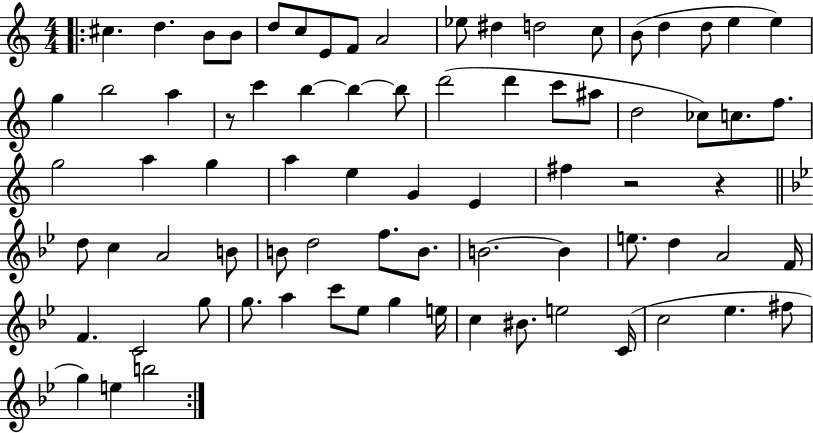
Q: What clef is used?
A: treble